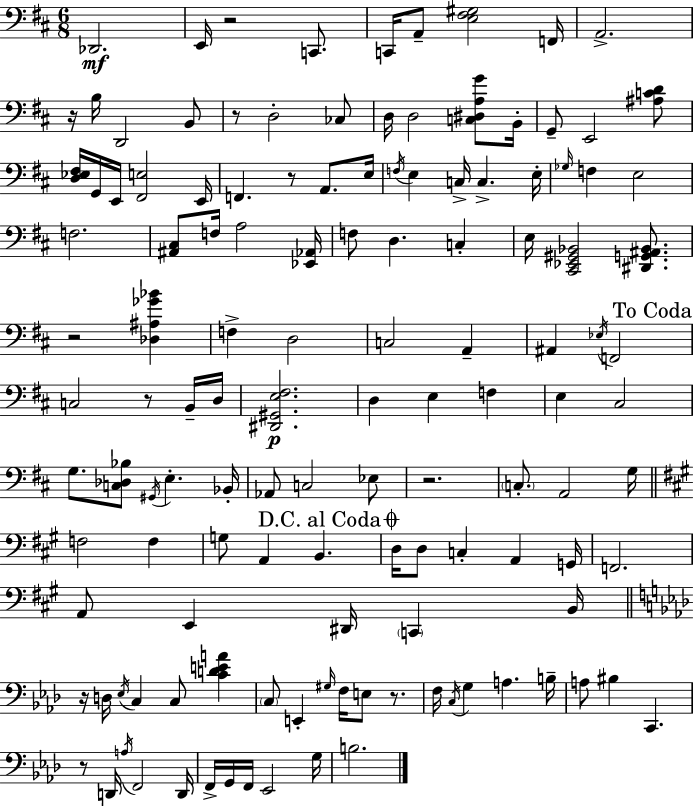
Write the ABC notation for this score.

X:1
T:
M:6/8
L:1/8
K:D clef=bass
!mf!_D,,6 | E,,/2 z4 =C,,3/2 | =C,,/2 !tenuto!A,, [E,F,^G,]4 =F,,/2 | !accent!A,,6 |
z/2 B,/2 D,,4 B,, | z .D,4 _C, | D,/2 D,4 [=C,^D,A,G] .B,,/2 | !tenuto!G,, E,,4 [^A,=CD] |
[D,_E,F,]/2 G,,/2 =E,,/2 [F,,=E,]4 =E,,/2 | =F,,3 z A,,3/2 E,/2 | {/=F,/2} E,2 !accent!=C,/2 !accent!=C,3 .E,/2 | {_G,/2} =F,2 E,4 |
=F,6 | [^A,,C,] =F,/2 =A,4 [_E,,_A,,]/2 | =F, D,3 .=C,2 | E,/2 [C,,_E,,^G,,_B,,]4 [^D,,=G,,^A,,_B,,]3/2 |
z4 [_D,^A,_G_B]2 | !accent!=F,2 D,4 | =C,4 !tenuto!A,,2 | ^A,,2 {/_E,/2} =F,,4 "^To Coda"|
=C,4 z !tenuto!B,,/2 D,/2 | !p![^D,,^G,,E,F,]6 | D,2 E,2 =F,2 | E,2 C,4 |
G,3/2 [=C,_D,_B,] {/^G,,/2} .E,3 ._B,,/2 | _A,, =C,4 _E, | z6 | .=C,3/2 A,,4 G,/2 ||
K:A clef=bass
=F,4 =F,2 | =G, A,,2 B,,3 "^D.C. al Coda"| !coda!D,/2 D, .=C,2 A,,2 =G,,/2 | =F,,6 |
A,, E,,2 ^D,,/2 =C,,2 B,,/2 ||
K:Fm clef=bass
z/2 =D,/2 {/E,/2} C,2 C, [C=D=E=A]2 | C, .=E,,2 {^G,/2} F,/2 =E, z3/2 | F,/2 {/C,/2} G,2 =A,3 !tenuto!=B,/2 | =A, ^B,2 C,,3 |
z =D,,/2 {/=A,/2} F,,4 =D,,/2 | !accent!F,,/2 G,,/2 F,,/2 E,,4 G,/2 | =B,6 |]